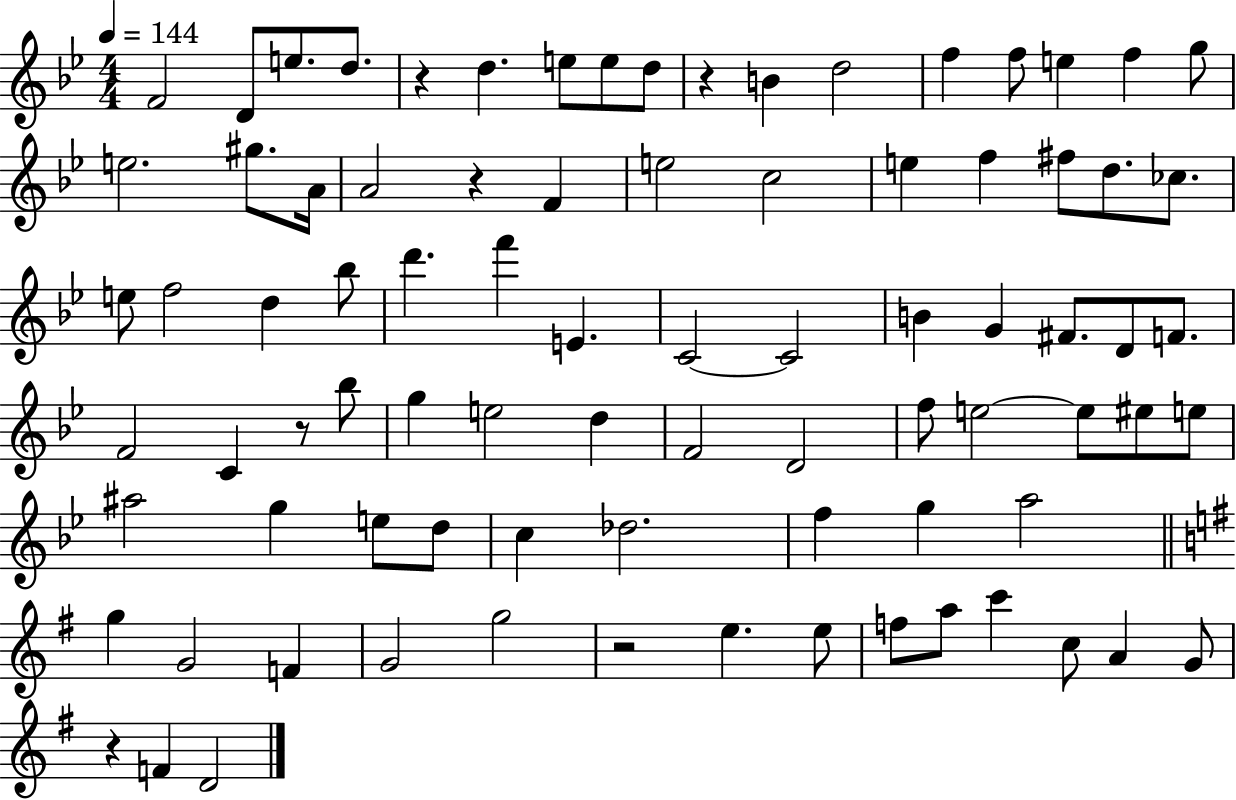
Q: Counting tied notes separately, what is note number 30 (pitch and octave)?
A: D5